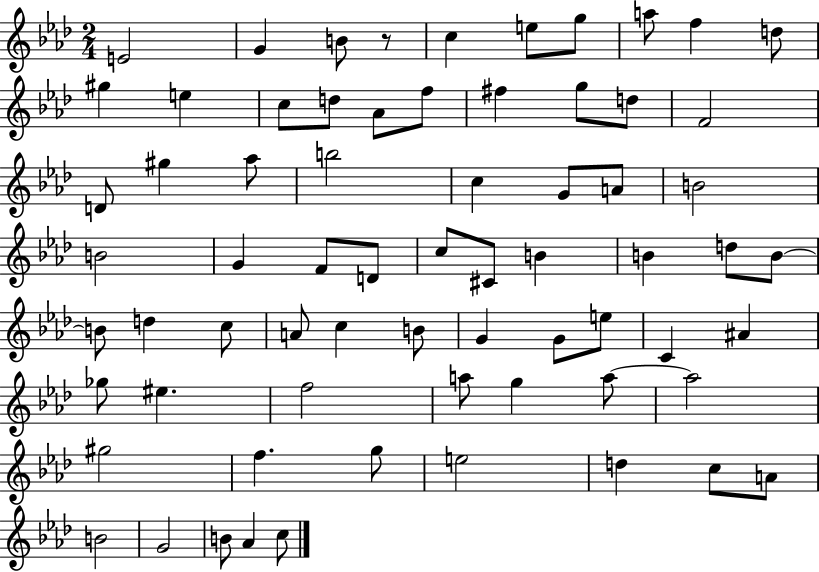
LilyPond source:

{
  \clef treble
  \numericTimeSignature
  \time 2/4
  \key aes \major
  e'2 | g'4 b'8 r8 | c''4 e''8 g''8 | a''8 f''4 d''8 | \break gis''4 e''4 | c''8 d''8 aes'8 f''8 | fis''4 g''8 d''8 | f'2 | \break d'8 gis''4 aes''8 | b''2 | c''4 g'8 a'8 | b'2 | \break b'2 | g'4 f'8 d'8 | c''8 cis'8 b'4 | b'4 d''8 b'8~ | \break b'8 d''4 c''8 | a'8 c''4 b'8 | g'4 g'8 e''8 | c'4 ais'4 | \break ges''8 eis''4. | f''2 | a''8 g''4 a''8~ | a''2 | \break gis''2 | f''4. g''8 | e''2 | d''4 c''8 a'8 | \break b'2 | g'2 | b'8 aes'4 c''8 | \bar "|."
}